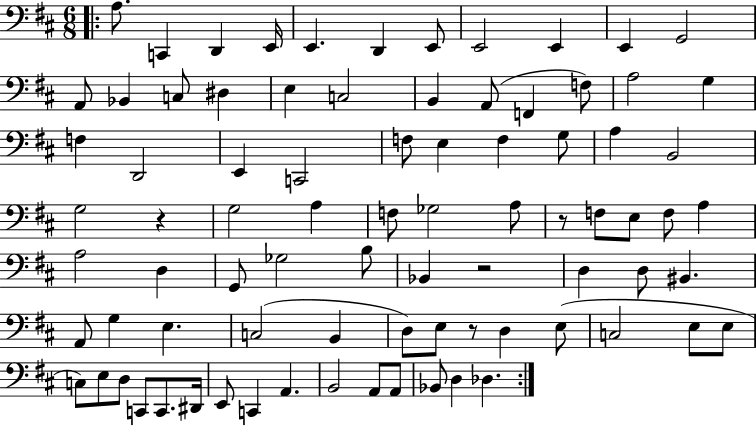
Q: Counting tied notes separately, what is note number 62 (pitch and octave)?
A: C3